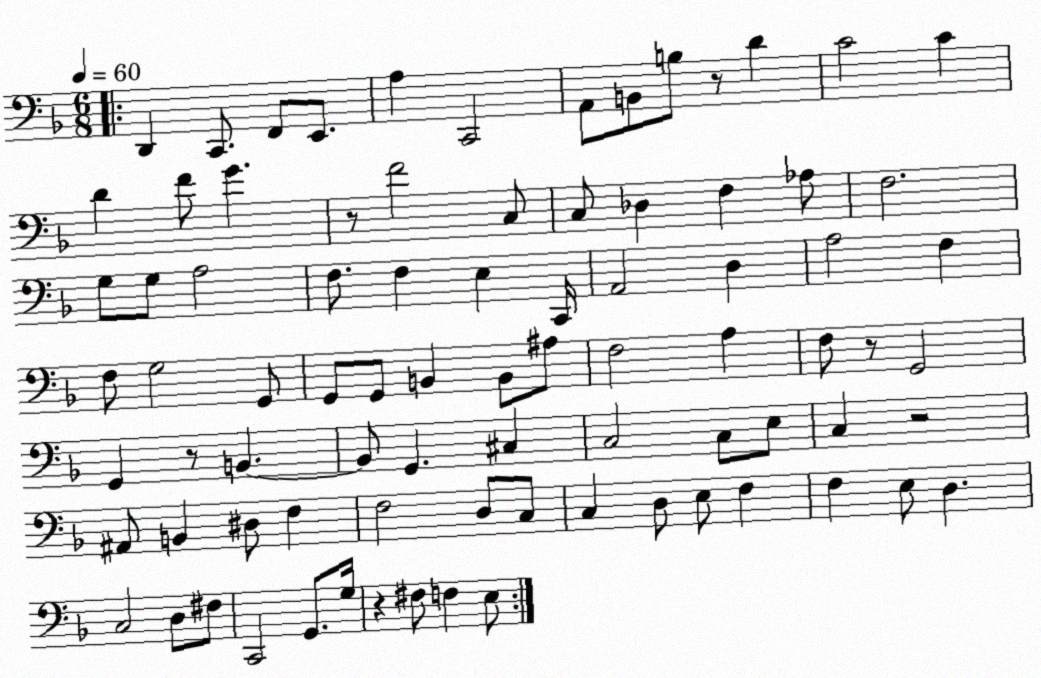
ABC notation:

X:1
T:
M:6/8
L:1/8
Q:1/4=60
K:F clef=bass
|: D,,2 C,,3/2 F,, E,,3/2 | A,2 C,,4 | A,, =B,, =B, z D2 | C4 C2 |
D2 F G3 | z F4 C, | C, _D,2 F,2 _A, | F,6 |
G, G, A,4 | F,3/2 F,2 E,2 C,,/2 | A,,4 D,2 | A,4 F,2 |
F, G,4 G,, | G,, G,, =B,,2 =B,, ^A, | F,4 A,2 | F, z G,,4 |
G,,2 z =B,,3- | =B,, G,,3 ^C,2 | C,4 C, E, | C,2 z4 |
^A,, =B,,2 ^D, F,2 | F,4 D, C, | C,2 D, E, F,2 | F,2 E, D,3 |
C,4 D, ^F, | C,,4 G,,3/2 G,/2 | z2 ^F, =F,2 E, :|